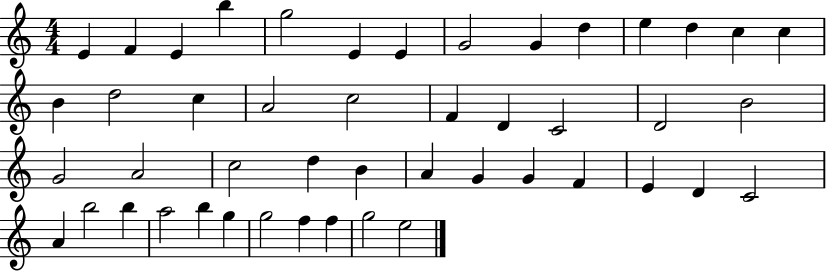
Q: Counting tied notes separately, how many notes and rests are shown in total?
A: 47